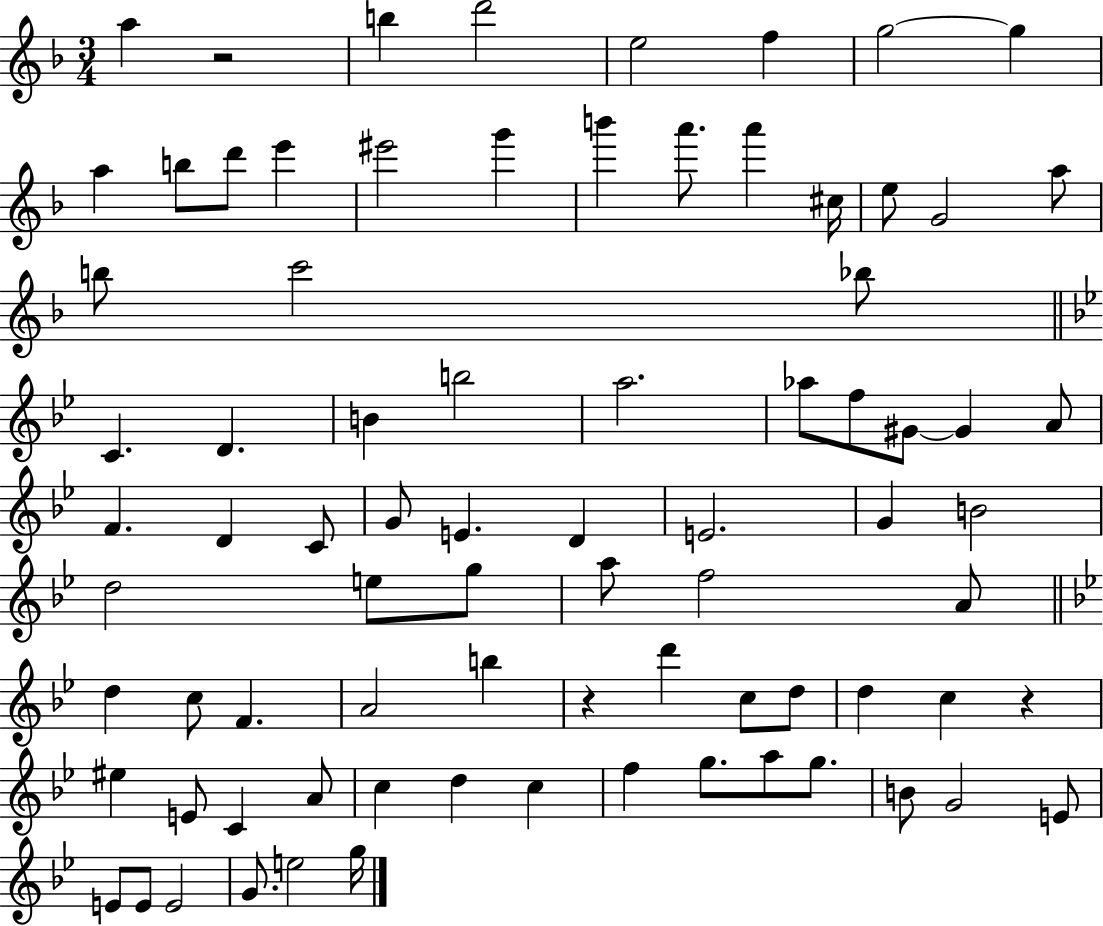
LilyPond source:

{
  \clef treble
  \numericTimeSignature
  \time 3/4
  \key f \major
  a''4 r2 | b''4 d'''2 | e''2 f''4 | g''2~ g''4 | \break a''4 b''8 d'''8 e'''4 | eis'''2 g'''4 | b'''4 a'''8. a'''4 cis''16 | e''8 g'2 a''8 | \break b''8 c'''2 bes''8 | \bar "||" \break \key g \minor c'4. d'4. | b'4 b''2 | a''2. | aes''8 f''8 gis'8~ gis'4 a'8 | \break f'4. d'4 c'8 | g'8 e'4. d'4 | e'2. | g'4 b'2 | \break d''2 e''8 g''8 | a''8 f''2 a'8 | \bar "||" \break \key bes \major d''4 c''8 f'4. | a'2 b''4 | r4 d'''4 c''8 d''8 | d''4 c''4 r4 | \break eis''4 e'8 c'4 a'8 | c''4 d''4 c''4 | f''4 g''8. a''8 g''8. | b'8 g'2 e'8 | \break e'8 e'8 e'2 | g'8. e''2 g''16 | \bar "|."
}